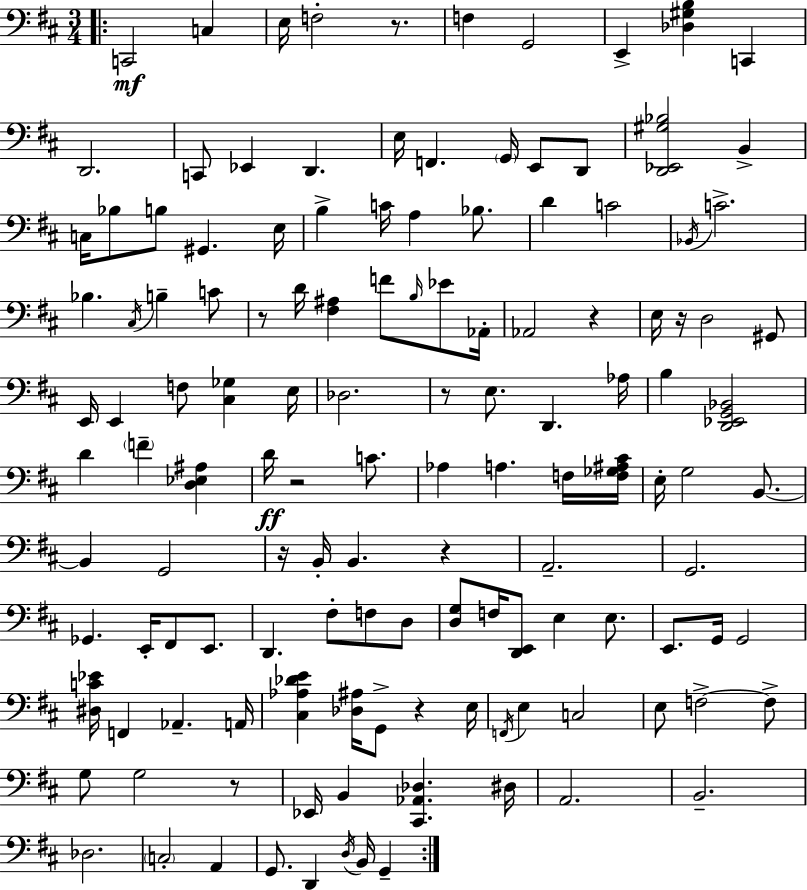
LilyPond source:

{
  \clef bass
  \numericTimeSignature
  \time 3/4
  \key d \major
  \repeat volta 2 { \bar ".|:" c,2\mf c4 | e16 f2-. r8. | f4 g,2 | e,4-> <des gis b>4 c,4 | \break d,2. | c,8 ees,4 d,4. | e16 f,4. \parenthesize g,16 e,8 d,8 | <d, ees, gis bes>2 b,4-> | \break c16 bes8 b8 gis,4. e16 | b4-> c'16 a4 bes8. | d'4 c'2 | \acciaccatura { bes,16 } c'2.-> | \break bes4. \acciaccatura { cis16 } b4-- c'8 | r8 d'16 <fis ais>4 f'8 \grace { b16 } ees'8 aes,16-. | aes,2 r4 | e16 r16 d2 gis,8 | \break e,16 e,4 f8 <cis ges>4 e16 | des2. | r8 e8. d,4. aes16 | b4 <d, ees, g, bes,>2 | \break d'4 \parenthesize f'4-- <d ees ais>4 | d'16\ff r2 c'8. | aes4 a4. f16 <f ges ais cis'>16 | e16-. g2 b,8.~ | \break b,4 g,2 | r16 b,16-. b,4. r4 | a,2.-- | g,2. | \break ges,4. e,16-. fis,8 e,8. | d,4. fis8-. f8 d8 | <d g>8 f16 <d, e,>8 e4 e8. | e,8. g,16 g,2 | \break <dis c' ees'>16 f,4 aes,4.-- a,16 | <cis aes des' e'>4 <des ais>16 g,8-> r4 e16 | \acciaccatura { f,16 } e4 c2 | e8 f2->~ f8-> | \break g8 g2 r8 | ees,16 b,4 <cis, aes, des>4. dis16 | a,2. | b,2.-- | \break des2. | \parenthesize c2-. a,4 | g,8. d,4 \acciaccatura { d16 } b,16 g,4-- | }
}